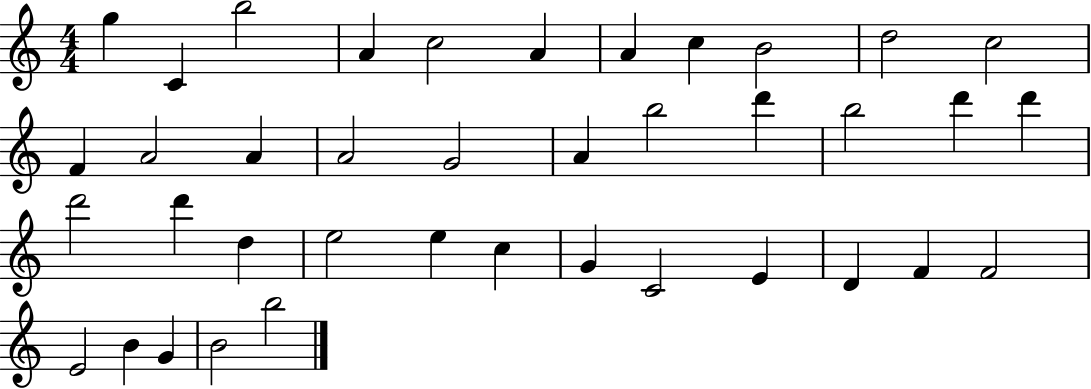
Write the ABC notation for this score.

X:1
T:
M:4/4
L:1/8
K:C
g2 C2 b4 | A2 c4 A2 | A2 c2 B4 | d4 c4 |
F2 A4 A2 | A4 G4 | A2 b4 d'2 | b4 d'2 d'2 |
d'4 d'2 d2 | e4 e2 c2 | G2 C4 E2 | D2 F2 F4 |
E4 B2 G2 | B4 b4 |]